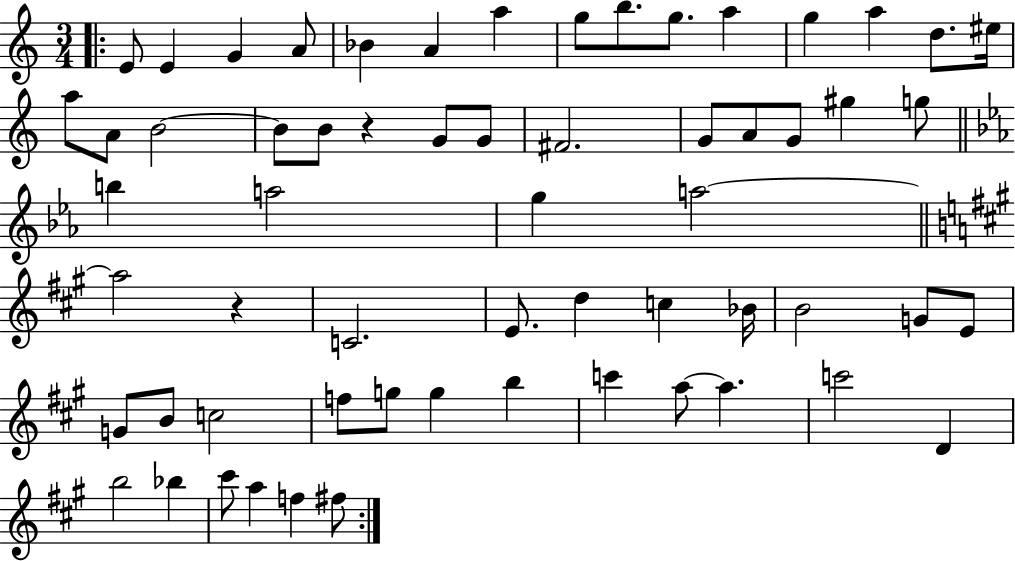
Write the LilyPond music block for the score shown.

{
  \clef treble
  \numericTimeSignature
  \time 3/4
  \key c \major
  \repeat volta 2 { \bar ".|:" e'8 e'4 g'4 a'8 | bes'4 a'4 a''4 | g''8 b''8. g''8. a''4 | g''4 a''4 d''8. eis''16 | \break a''8 a'8 b'2~ | b'8 b'8 r4 g'8 g'8 | fis'2. | g'8 a'8 g'8 gis''4 g''8 | \break \bar "||" \break \key c \minor b''4 a''2 | g''4 a''2~ | \bar "||" \break \key a \major a''2 r4 | c'2. | e'8. d''4 c''4 bes'16 | b'2 g'8 e'8 | \break g'8 b'8 c''2 | f''8 g''8 g''4 b''4 | c'''4 a''8~ a''4. | c'''2 d'4 | \break b''2 bes''4 | cis'''8 a''4 f''4 fis''8 | }
}